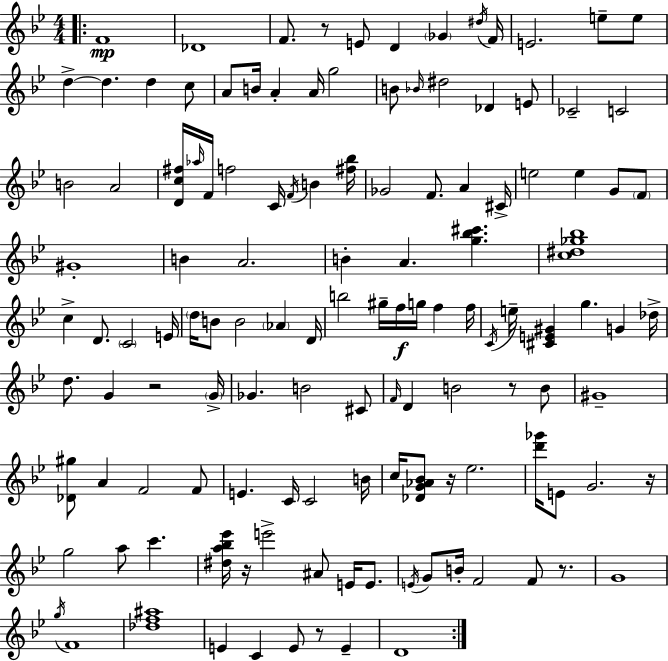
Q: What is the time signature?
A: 4/4